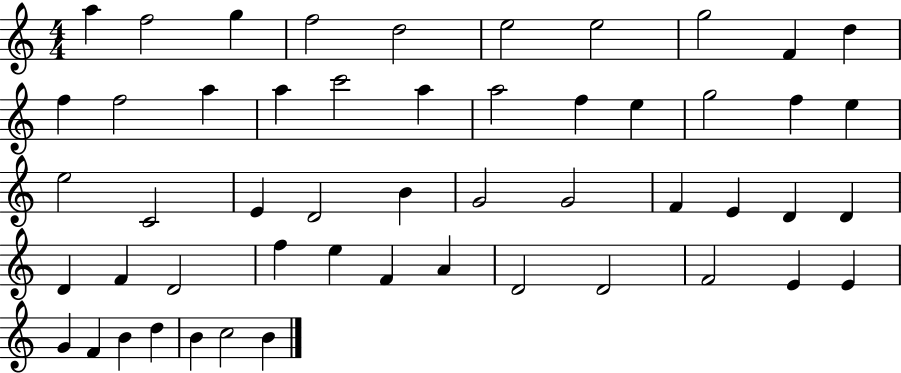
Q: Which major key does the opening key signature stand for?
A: C major